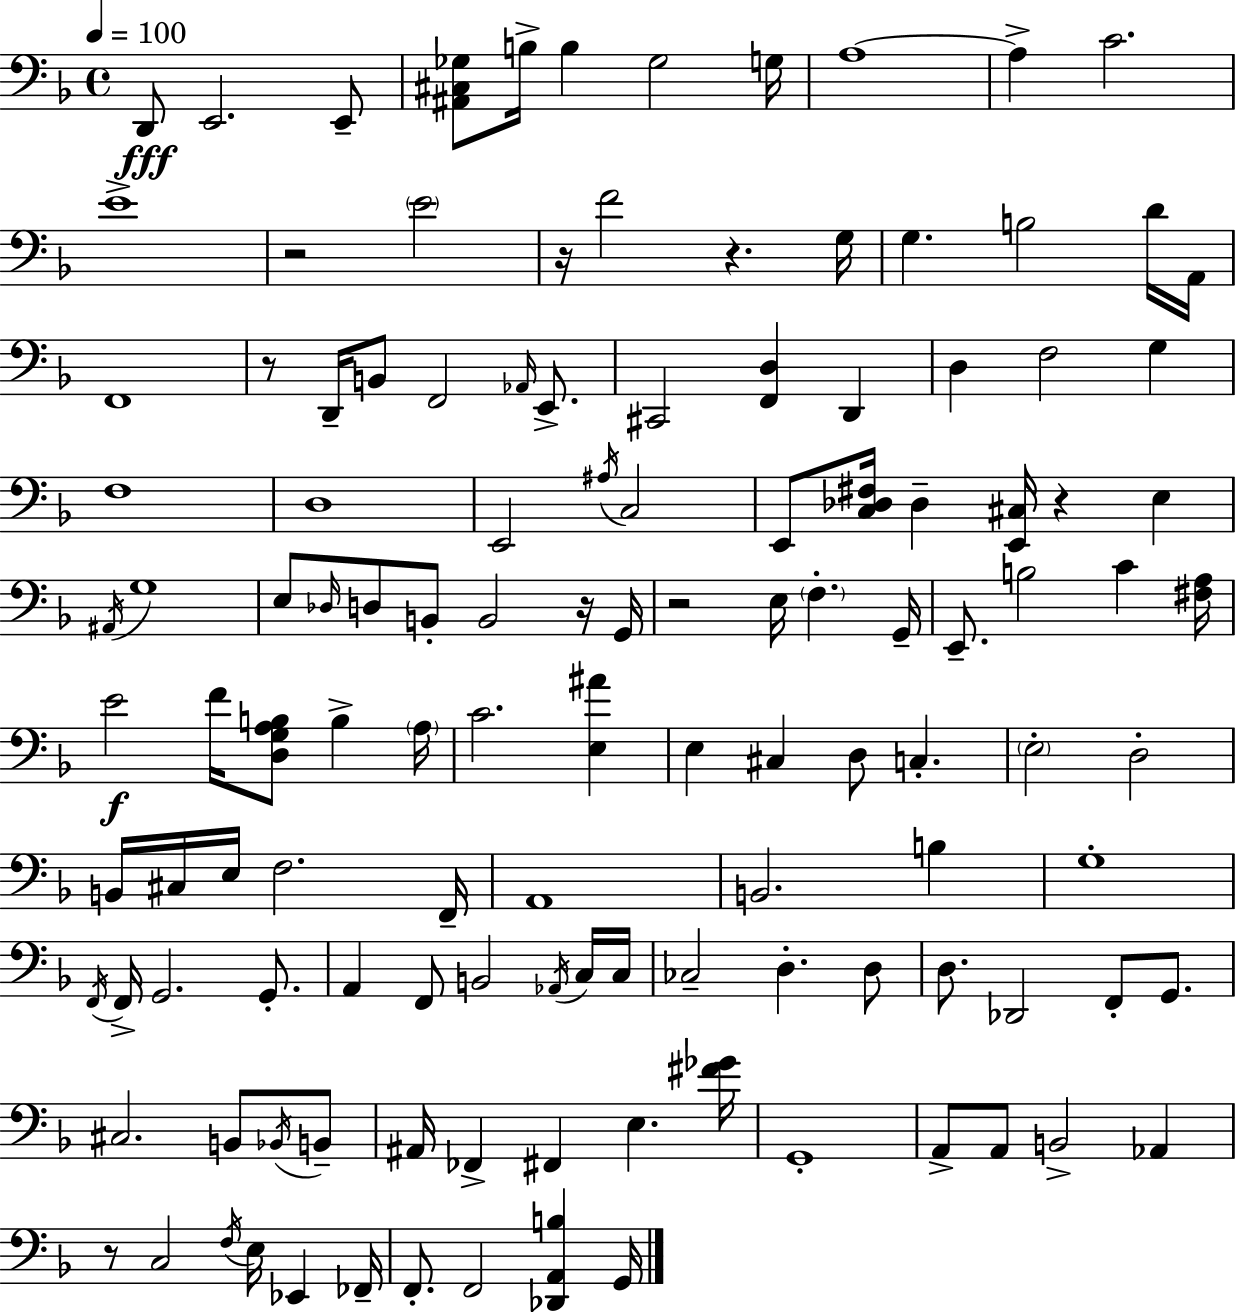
D2/e E2/h. E2/e [A#2,C#3,Gb3]/e B3/s B3/q Gb3/h G3/s A3/w A3/q C4/h. E4/w R/h E4/h R/s F4/h R/q. G3/s G3/q. B3/h D4/s A2/s F2/w R/e D2/s B2/e F2/h {Ab2/s} E2/e. C#2/h [F2,D3]/q D2/q D3/q F3/h G3/q F3/w D3/w E2/h {A#3/s} C3/h E2/e [C3,Db3,F#3]/s Db3/q [E2,C#3]/s R/q E3/q {A#2/s} G3/w E3/e {Db3/s} D3/e B2/e B2/h R/s G2/s R/h E3/s F3/q. G2/s E2/e. B3/h C4/q [F#3,A3]/s E4/h F4/s [D3,G3,A3,B3]/e B3/q A3/s C4/h. [E3,A#4]/q E3/q C#3/q D3/e C3/q. E3/h D3/h B2/s C#3/s E3/s F3/h. F2/s A2/w B2/h. B3/q G3/w {F2/s} F2/s G2/h. G2/e. A2/q F2/e B2/h {Ab2/s} C3/s C3/s Cb3/h D3/q. D3/e D3/e. Db2/h F2/e G2/e. C#3/h. B2/e {Bb2/s} B2/e A#2/s Fb2/q F#2/q E3/q. [F#4,Gb4]/s G2/w A2/e A2/e B2/h Ab2/q R/e C3/h {F3/s} E3/s Eb2/q Fb2/s F2/e. F2/h [Db2,A2,B3]/q G2/s